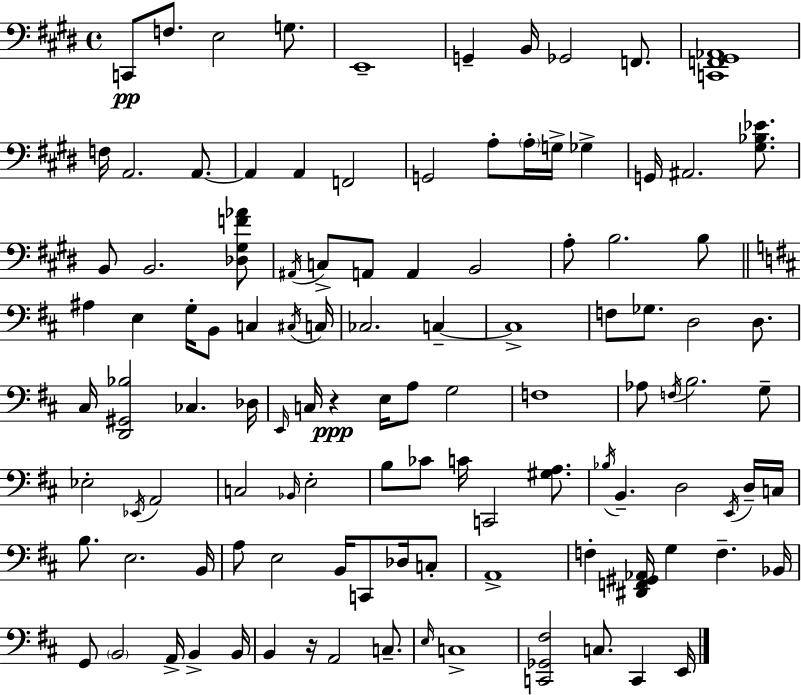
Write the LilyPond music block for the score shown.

{
  \clef bass
  \time 4/4
  \defaultTimeSignature
  \key e \major
  c,8\pp f8. e2 g8. | e,1-- | g,4-- b,16 ges,2 f,8. | <c, f, gis, aes,>1 | \break f16 a,2. a,8.~ | a,4 a,4 f,2 | g,2 a8-. \parenthesize a16-. g16-> ges4-> | g,16 ais,2. <gis bes ees'>8. | \break b,8 b,2. <des gis f' aes'>8 | \acciaccatura { ais,16 } c8-> a,8 a,4 b,2 | a8-. b2. b8 | \bar "||" \break \key d \major ais4 e4 g16-. b,8 c4 \acciaccatura { cis16 } c16 | ces2. c4--~ | c1-> | f8 ges8. d2 d8. | \break cis16 <d, gis, bes>2 ces4. des16 | \grace { e,16 } c16 r4\ppp e16 a8 g2 | f1 | aes8 \acciaccatura { f16 } b2. g8-- | \break ees2-. \acciaccatura { ees,16 } a,2 | c2 \grace { bes,16 } e2-. | b8 ces'8 c'16 c,2 <gis a>8. | \acciaccatura { bes16 } b,4.-- d2 \acciaccatura { e,16 } d16-- c16 | \break b8. e2. b,16 | a8 e2 b,16 c,8 des16 c8-. | a,1-> | f4-. <dis, f, gis, aes,>16 g4 f4.-- bes,16 | \break g,8 \parenthesize b,2 a,16-> b,4-> b,16 | b,4 r16 a,2 c8.-- | \grace { e16 } c1-> | <c, ges, fis>2 c8. c,4 e,16 | \break \bar "|."
}